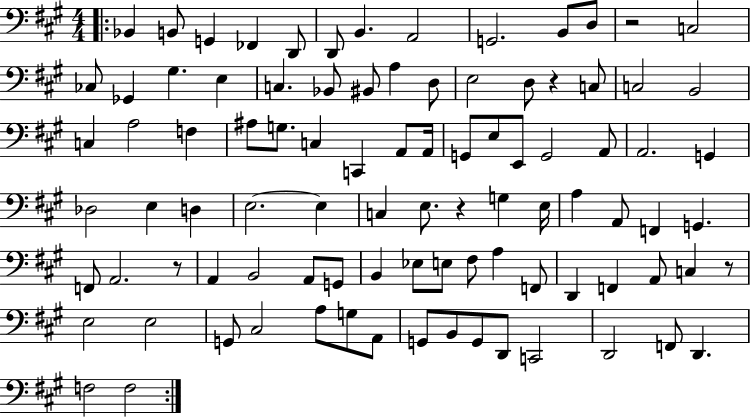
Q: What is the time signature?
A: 4/4